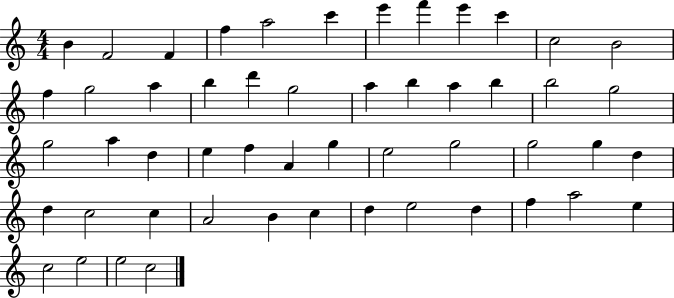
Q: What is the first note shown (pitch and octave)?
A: B4